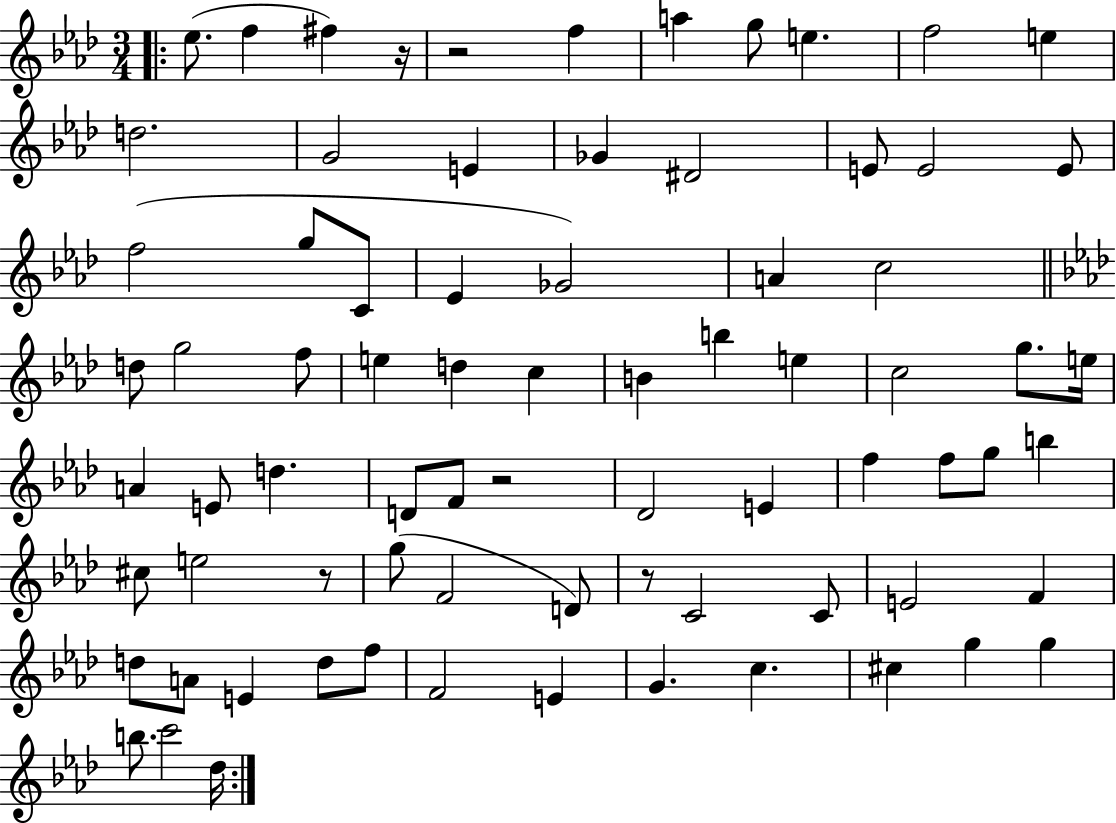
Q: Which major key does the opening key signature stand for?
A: Ab major